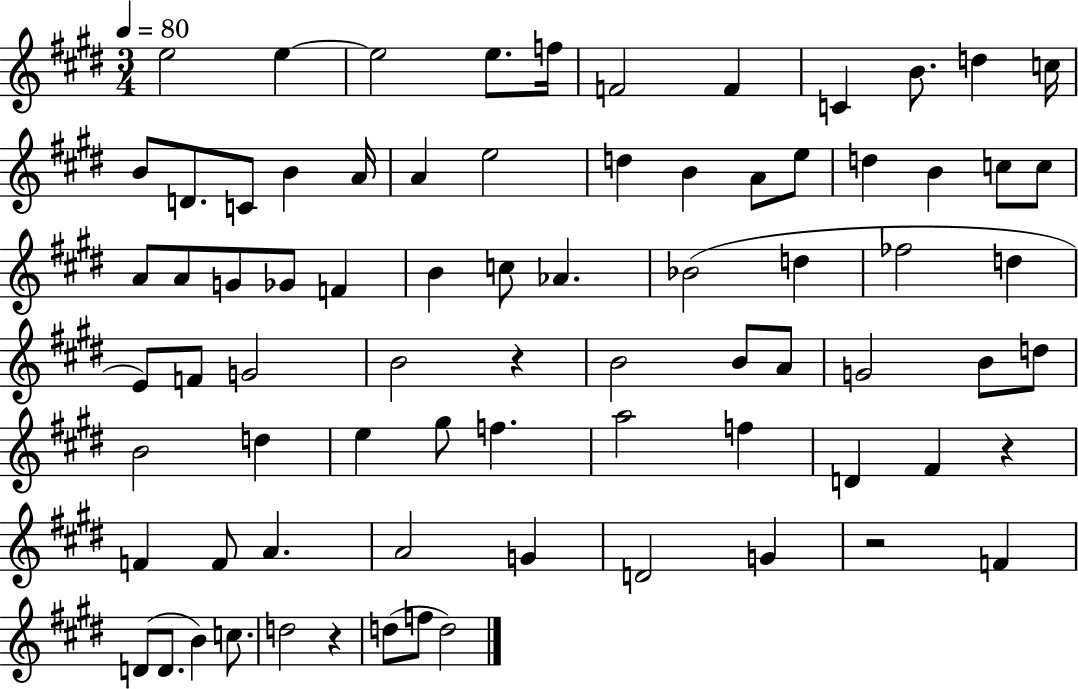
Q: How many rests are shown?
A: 4